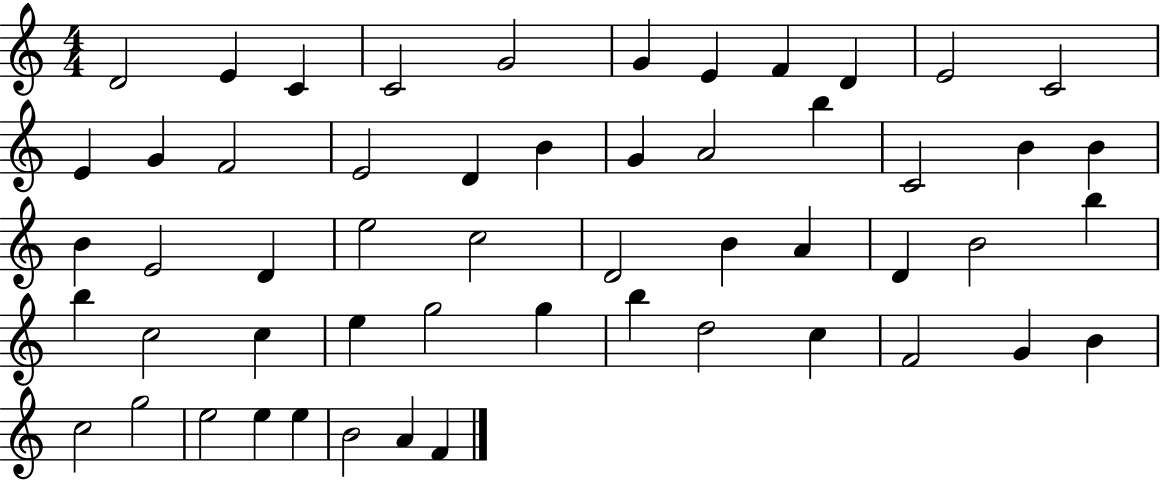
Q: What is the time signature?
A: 4/4